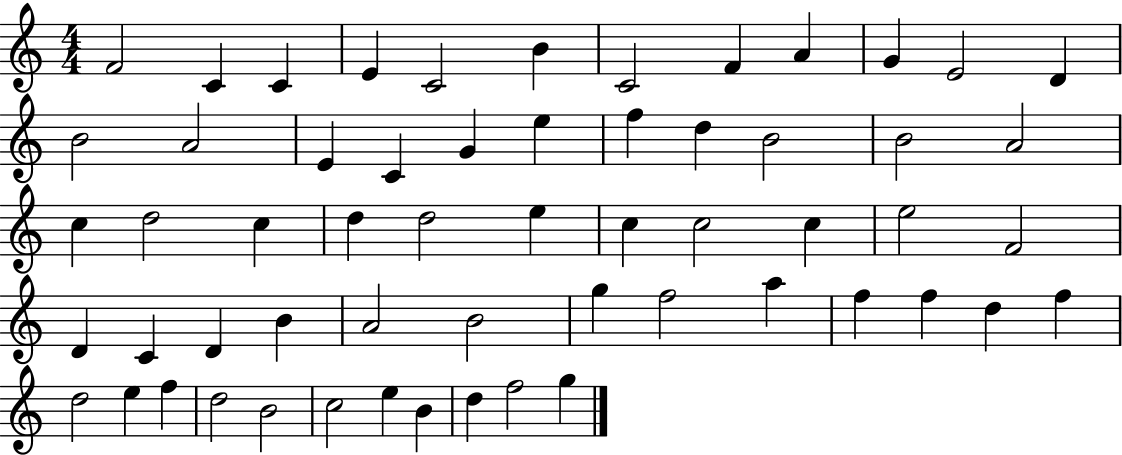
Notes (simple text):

F4/h C4/q C4/q E4/q C4/h B4/q C4/h F4/q A4/q G4/q E4/h D4/q B4/h A4/h E4/q C4/q G4/q E5/q F5/q D5/q B4/h B4/h A4/h C5/q D5/h C5/q D5/q D5/h E5/q C5/q C5/h C5/q E5/h F4/h D4/q C4/q D4/q B4/q A4/h B4/h G5/q F5/h A5/q F5/q F5/q D5/q F5/q D5/h E5/q F5/q D5/h B4/h C5/h E5/q B4/q D5/q F5/h G5/q